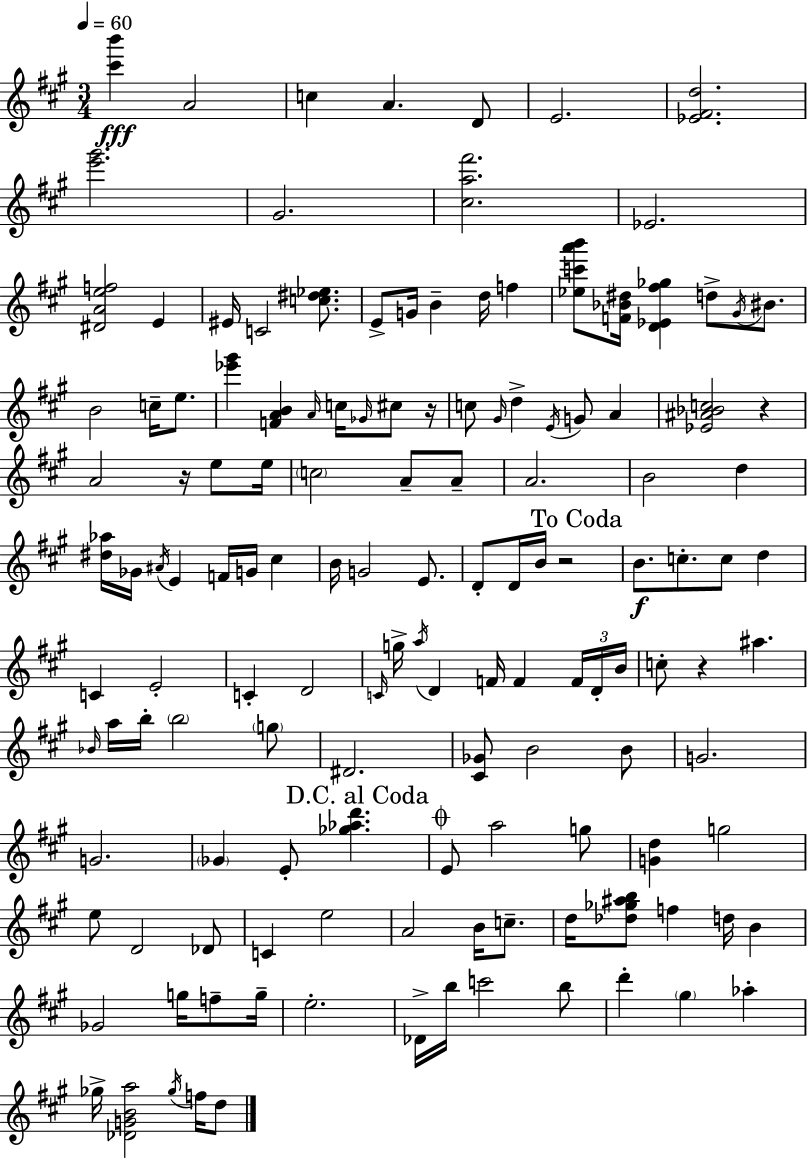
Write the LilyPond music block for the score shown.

{
  \clef treble
  \numericTimeSignature
  \time 3/4
  \key a \major
  \tempo 4 = 60
  <cis''' b'''>4\fff a'2 | c''4 a'4. d'8 | e'2. | <ees' fis' d''>2. | \break <e''' gis'''>2. | gis'2. | <cis'' a'' fis'''>2. | ees'2. | \break <dis' a' e'' f''>2 e'4 | eis'16 c'2 <c'' dis'' ees''>8. | e'8-> g'16 b'4-- d''16 f''4 | <ees'' c''' a''' b'''>8 <f' bes' dis''>16 <d' ees' fis'' ges''>4 d''8-> \acciaccatura { gis'16 } bis'8. | \break b'2 c''16-- e''8. | <ees''' gis'''>4 <f' a' b'>4 \grace { a'16 } c''16 \grace { ges'16 } cis''8 r16 | c''8 \grace { gis'16 } d''4-> \acciaccatura { e'16 } g'8 a'4 | <ees' ais' bes' c''>2 r4 | \break a'2 r16 e''8 e''16 | \parenthesize c''2 a'8-- a'8-- | a'2. | b'2 d''4 | \break <dis'' aes''>16 ges'16 \acciaccatura { ais'16 } e'4 f'16 g'16 cis''4 | b'16 g'2 e'8. | d'8-. d'16 b'16 r2 | \once \override Score.RehearsalMark.break-visibility = #begin-of-line-invisible \once \override Score.RehearsalMark.self-alignment-X = #RIGHT \mark "To Coda" b'8.\f c''8.-. c''8 d''4 | \break c'4 e'2-. | c'4-. d'2 | \grace { c'16 } g''16-> \acciaccatura { a''16 } d'4 f'16 f'4 \tuplet 3/2 { f'16 d'16-. b'16 } | c''8-. r4 ais''4. | \break \grace { bes'16 } a''16 b''16-. \parenthesize b''2 \parenthesize g''8 | dis'2. | <cis' ges'>8 b'2 b'8 | g'2. | \break g'2. | \parenthesize ges'4 e'8-. <ges'' aes'' d'''>4. | \once \override Score.RehearsalMark.break-visibility = #begin-of-line-invisible \once \override Score.RehearsalMark.self-alignment-X = #RIGHT \mark "D.C. al Coda" <>^\markup { \musicglyph "scripts.coda" } e'8 a''2 g''8 | <g' d''>4 g''2 | \break e''8 d'2 des'8 | c'4 e''2 | a'2 b'16 c''8.-- | d''16 <des'' ges'' ais'' b''>8 f''4 d''16 b'4 | \break ges'2 g''16 f''8-- g''16-- | e''2.-. | des'16-> b''16 c'''2 b''8 | d'''4-. \parenthesize gis''4 aes''4-. | \break ges''16-> <des' g' b' a''>2 \acciaccatura { ges''16 } f''16 d''8 | \bar "|."
}